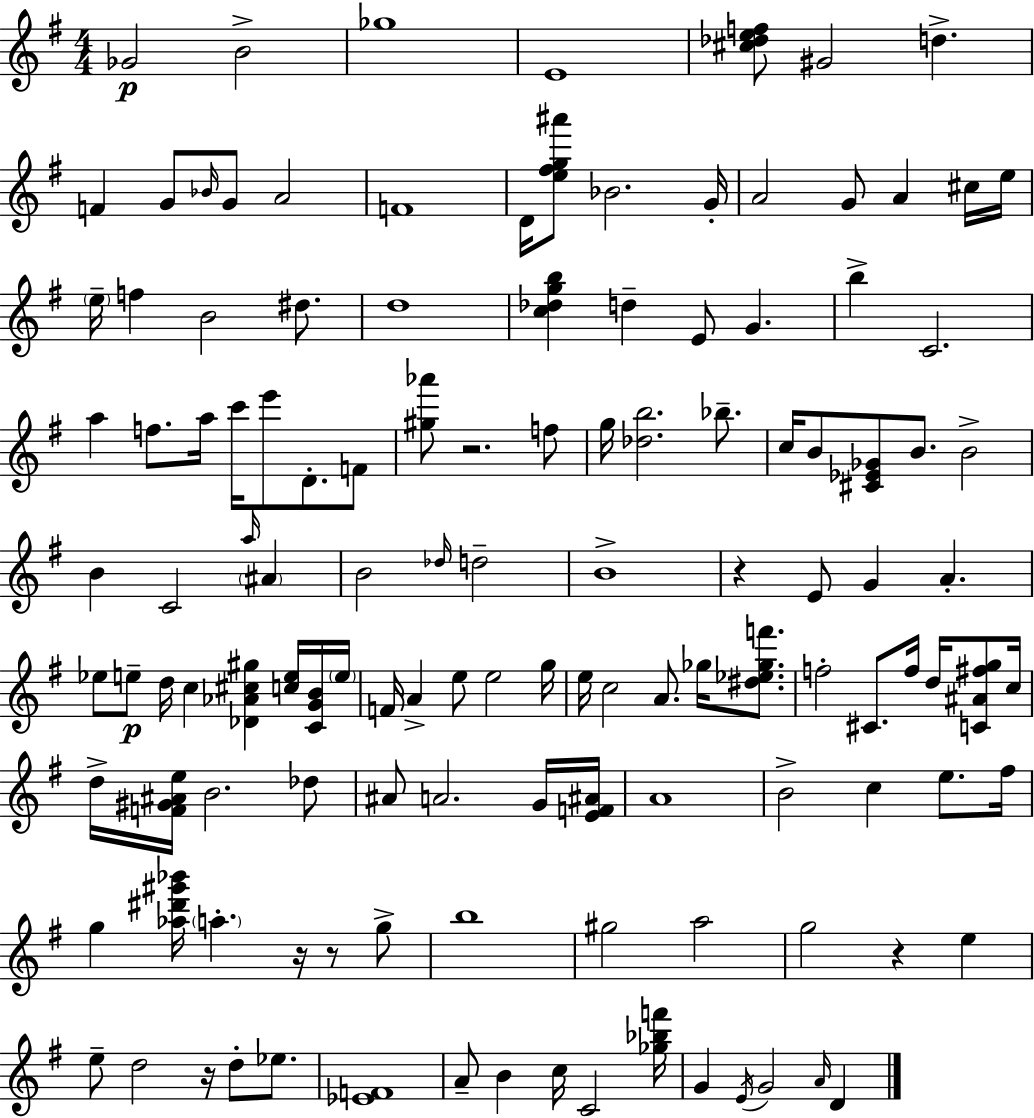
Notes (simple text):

Gb4/h B4/h Gb5/w E4/w [C#5,Db5,E5,F5]/e G#4/h D5/q. F4/q G4/e {Bb4/s} G4/e A4/h F4/w D4/s [E5,F#5,G5,A#6]/e Bb4/h. G4/s A4/h G4/e A4/q C#5/s E5/s E5/s F5/q B4/h D#5/e. D5/w [C5,Db5,G5,B5]/q D5/q E4/e G4/q. B5/q C4/h. A5/q F5/e. A5/s C6/s E6/e D4/e. F4/e [G#5,Ab6]/e R/h. F5/e G5/s [Db5,B5]/h. Bb5/e. C5/s B4/e [C#4,Eb4,Gb4]/e B4/e. B4/h B4/q C4/h {A5/s} A#4/q B4/h {Db5/s} D5/h B4/w R/q E4/e G4/q A4/q. Eb5/e E5/e D5/s C5/q [Db4,Ab4,C#5,G#5]/q [C5,E5]/s [C4,G4,B4]/s E5/s F4/s A4/q E5/e E5/h G5/s E5/s C5/h A4/e. Gb5/s [D#5,Eb5,Gb5,F6]/e. F5/h C#4/e. F5/s D5/s [C4,A#4,F#5,G5]/e C5/s D5/s [F4,G#4,A#4,E5]/s B4/h. Db5/e A#4/e A4/h. G4/s [E4,F4,A#4]/s A4/w B4/h C5/q E5/e. F#5/s G5/q [Ab5,D#6,G#6,Bb6]/s A5/q. R/s R/e G5/e B5/w G#5/h A5/h G5/h R/q E5/q E5/e D5/h R/s D5/e Eb5/e. [Eb4,F4]/w A4/e B4/q C5/s C4/h [Gb5,Bb5,F6]/s G4/q {E4/s} G4/h {A4/s} D4/q